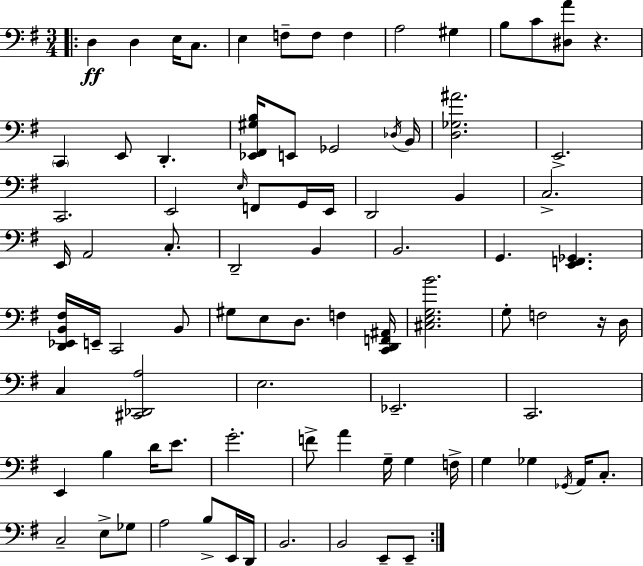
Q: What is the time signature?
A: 3/4